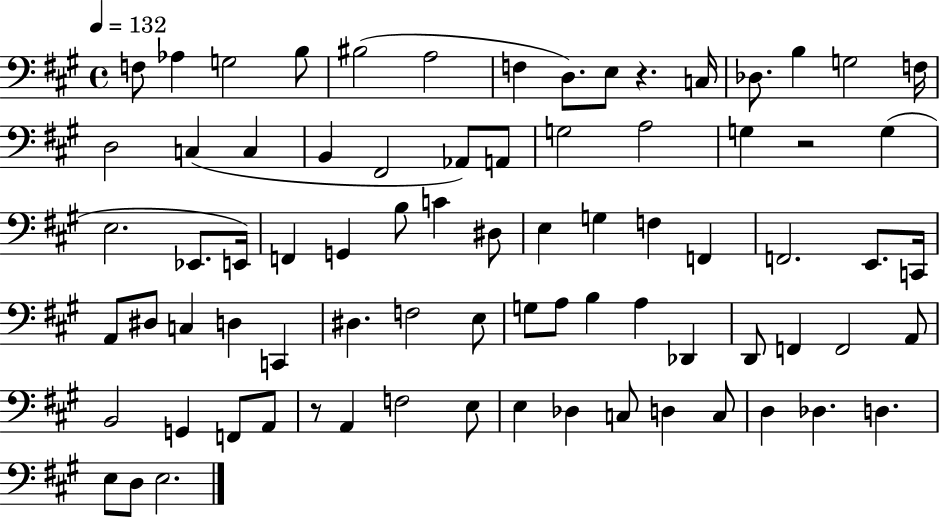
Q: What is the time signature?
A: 4/4